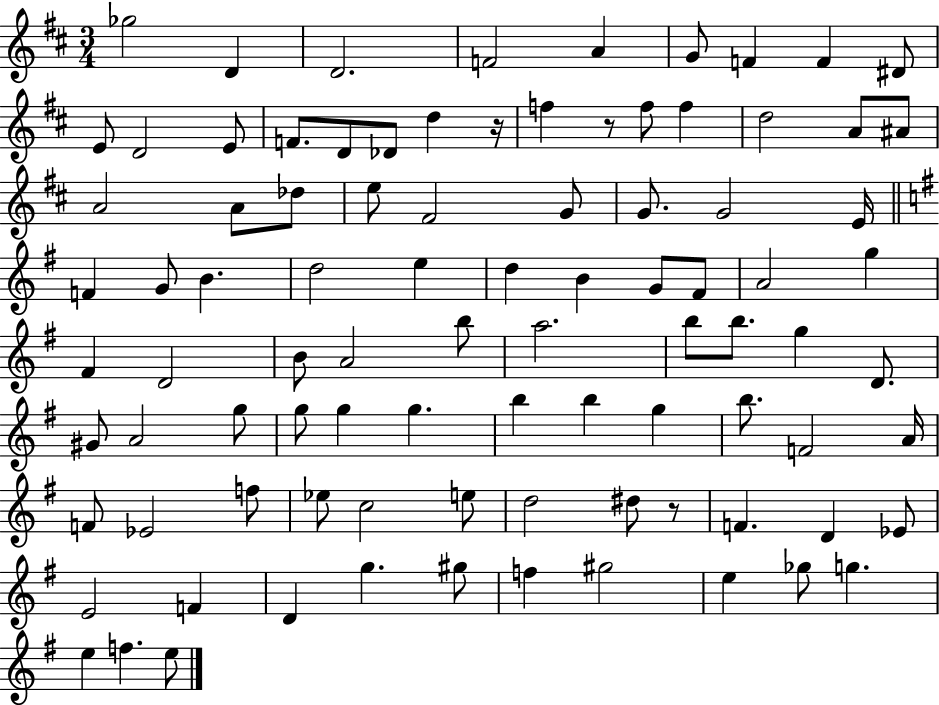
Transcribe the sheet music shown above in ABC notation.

X:1
T:
M:3/4
L:1/8
K:D
_g4 D2 | D6 | =F4 A2 | G =F2 =F2 ^D |
E D4 E | =F3/2 D _D =d2 z/2 | =f2 z =f =f2 | d4 A ^A |
A4 A _d | e F4 G | G3/2 G4 E/2 ||
K:G
=F2 G B3 | d4 e2 | d2 B2 G F | A4 g2 |
F2 D4 | B A4 b | a6 | b b3/2 g2 D3/2 |
^G A4 =g | g g2 g3 | b2 b2 g2 | b3/2 =F4 A/2 |
=F _E4 =f | _e c4 =e | d4 ^d z | =F3 D2 _E |
E4 =F2 | D2 g3 ^g | =f2 ^g4 | e2 _g =g3 |
e2 =f3 e |]